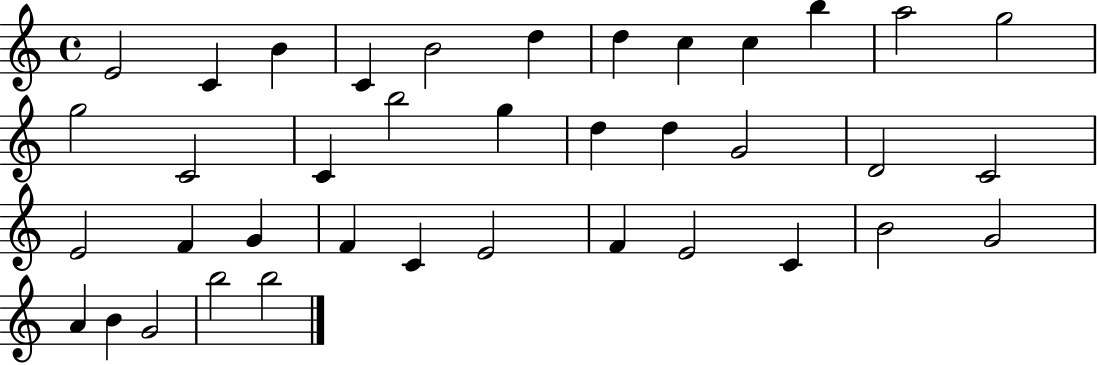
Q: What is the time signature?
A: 4/4